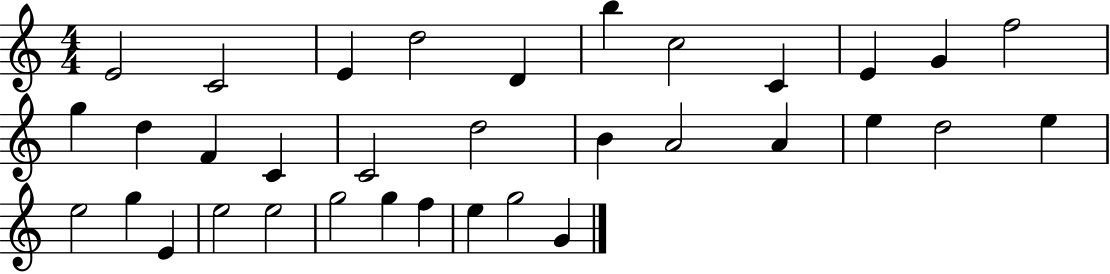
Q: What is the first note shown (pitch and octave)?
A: E4